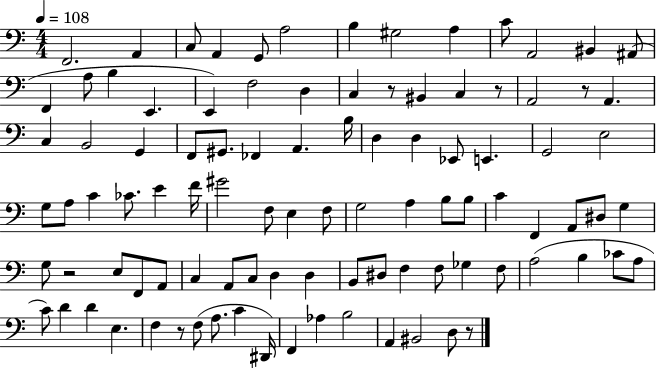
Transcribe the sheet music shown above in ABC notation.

X:1
T:
M:4/4
L:1/8
Q:1/4=108
K:C clef=bass
F,,6 A,,2 | C, A,,2 G,, A,4 | B,2 ^G,4 A,2 | C A,,4 ^B,,2 (^A,, |
F,,2 A, B,2 E,,3 | E,,2) F,4 D,2 | C,2 z ^B,,2 C,2 z | A,,4 z A,,3 |
C,2 B,,4 G,,2 | F,, ^G,,3/2 _F,,2 A,,3 B,/2 | D,2 D,2 _E,, =E,,3 | G,,4 E,4 |
G, A, C2 _C3/2 E2 F/2 | ^G4 F, E,2 F, | G,4 A,2 B, B, | C2 F,,2 A,, ^D, G,2 |
G, z4 E, F,, A,, | C,2 A,, C, D,2 D,2 | B,, ^D, F,2 F, _G,2 F, | (A,4 B,2 _C A, |
C) D2 D2 E,3 | F,2 z (F, A,3/2 C2 ^D,,/2) | F,,2 _A,2 B,4 | A,,2 ^B,,4 D, z |]